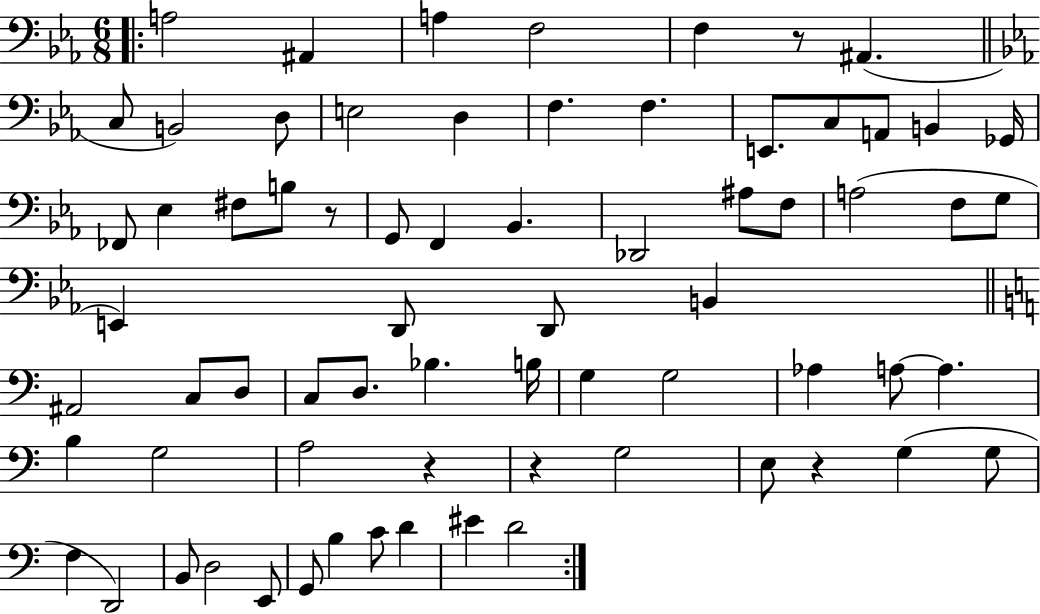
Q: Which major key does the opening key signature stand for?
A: Eb major